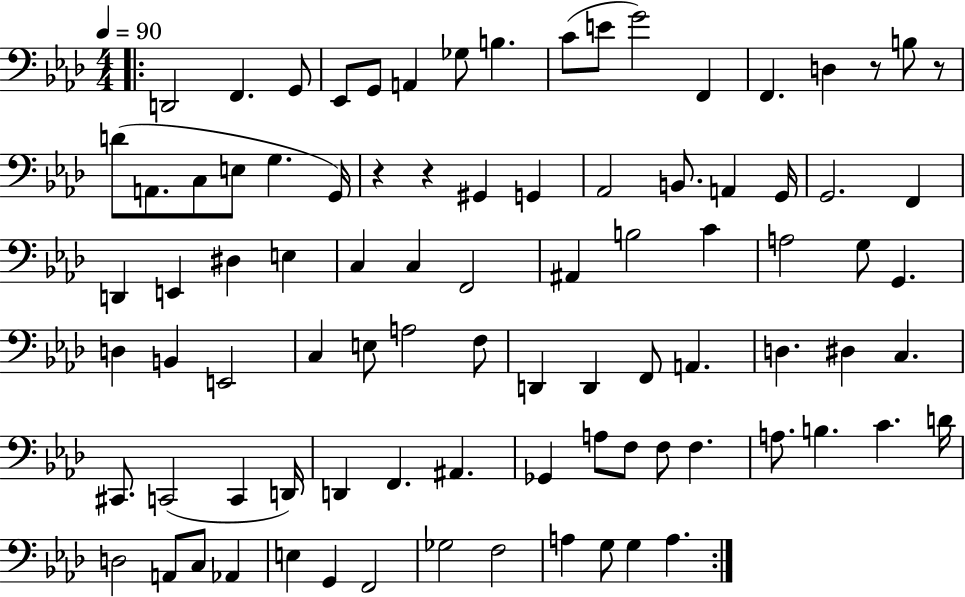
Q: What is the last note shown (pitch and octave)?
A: A3